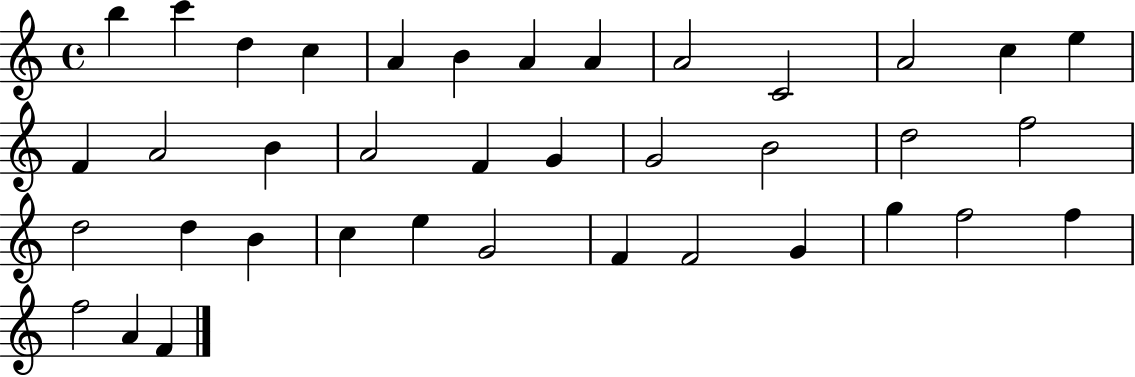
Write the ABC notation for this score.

X:1
T:
M:C
L:1/8
K:C
b2 c'2 d2 c2 | A2 B2 A2 A2 | A4 C4 | A4 c2 e2 |
F2 A4 B2 | A4 F2 G2 | G4 B4 | d4 f4 |
d4 d2 B2 | c2 e2 G4 | F2 F4 G2 | g2 f4 f2 |
f4 A2 F2 |]